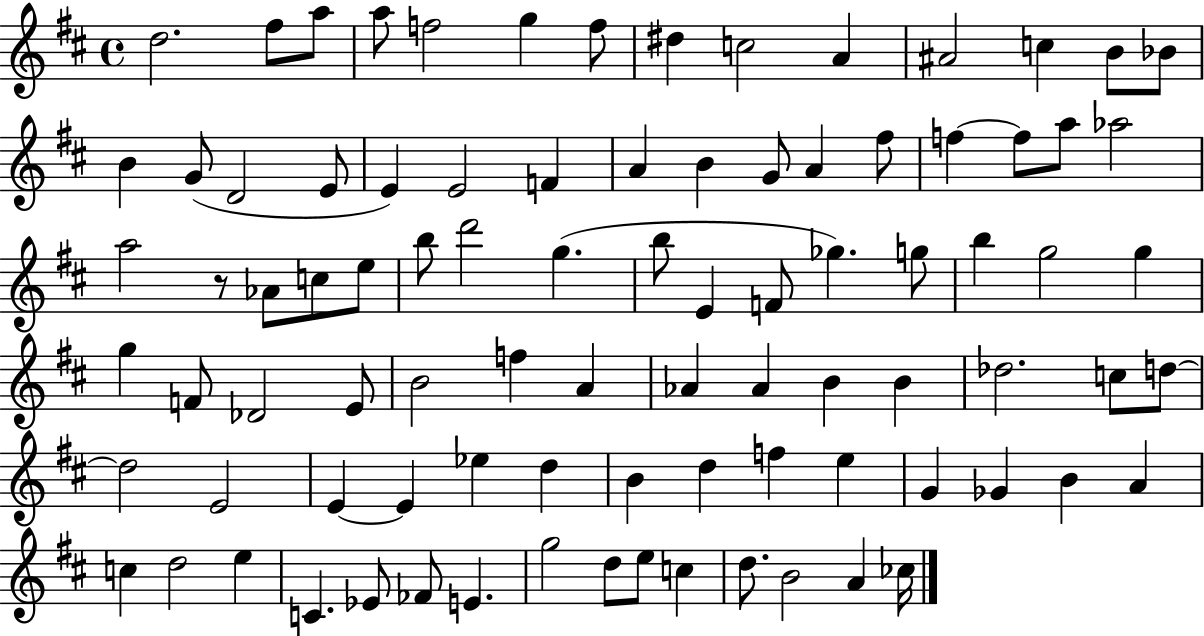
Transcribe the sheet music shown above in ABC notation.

X:1
T:
M:C
L:1/8
K:D
d6 f a | a =f4 g2 =f | ^d2 =c4 A2 | ^A4 =c2 B _B |
B2 (G D4 E | E2) E4 =F2 | A2 B2 G A2 f | =f2- =f a _a4 |
a4 z _A =c e | b d'4 (g3 | b E2 =F _g3) =g | b2 g4 g2 |
g2 =F _D4 E | B4 =f2 A2 | _A2 _A2 B2 B2 | _d6 =c =d- |
d4 E4 | E2- E2 _e2 d2 | B2 d2 =f2 e2 | G2 _G2 B2 A2 |
=c2 d4 e2 | =C3 _E _F =E3 | g4 d e =c2 | d3/2 B4 A2 _c/2 |]